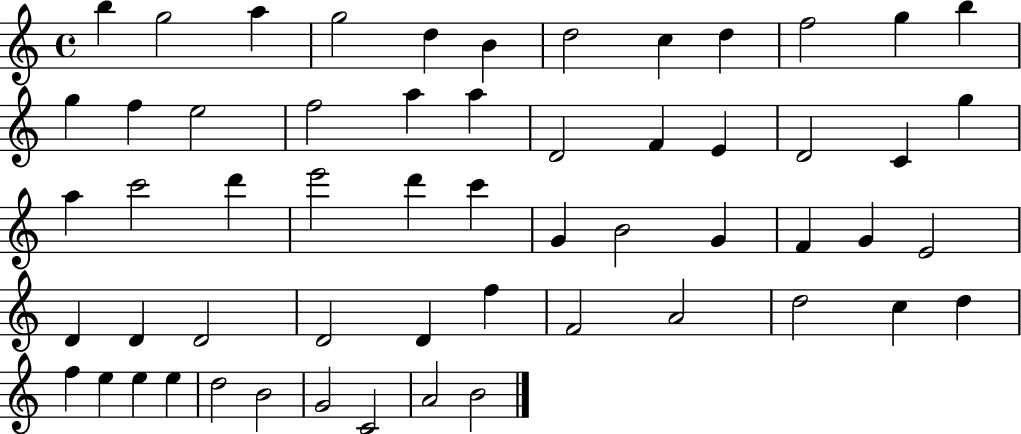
{
  \clef treble
  \time 4/4
  \defaultTimeSignature
  \key c \major
  b''4 g''2 a''4 | g''2 d''4 b'4 | d''2 c''4 d''4 | f''2 g''4 b''4 | \break g''4 f''4 e''2 | f''2 a''4 a''4 | d'2 f'4 e'4 | d'2 c'4 g''4 | \break a''4 c'''2 d'''4 | e'''2 d'''4 c'''4 | g'4 b'2 g'4 | f'4 g'4 e'2 | \break d'4 d'4 d'2 | d'2 d'4 f''4 | f'2 a'2 | d''2 c''4 d''4 | \break f''4 e''4 e''4 e''4 | d''2 b'2 | g'2 c'2 | a'2 b'2 | \break \bar "|."
}